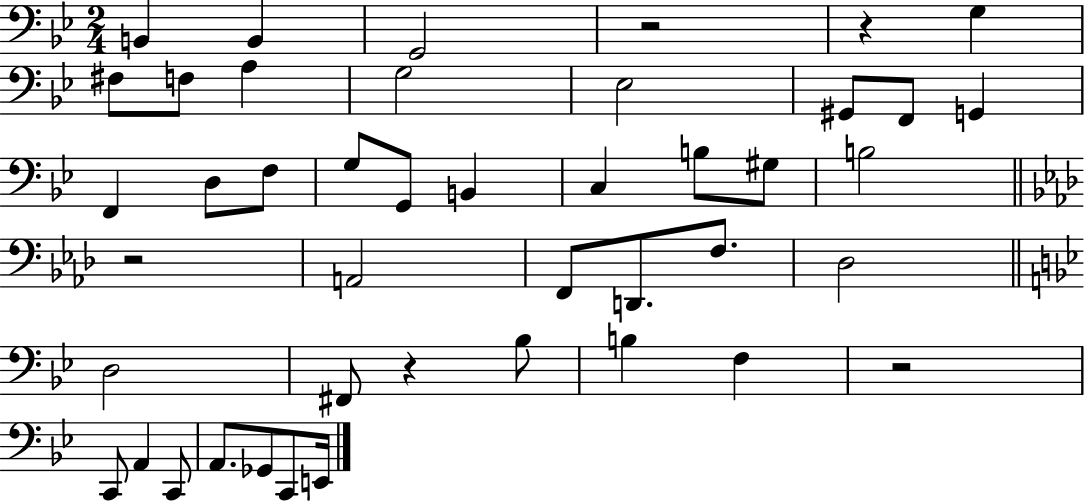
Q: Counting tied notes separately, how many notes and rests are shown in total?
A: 44